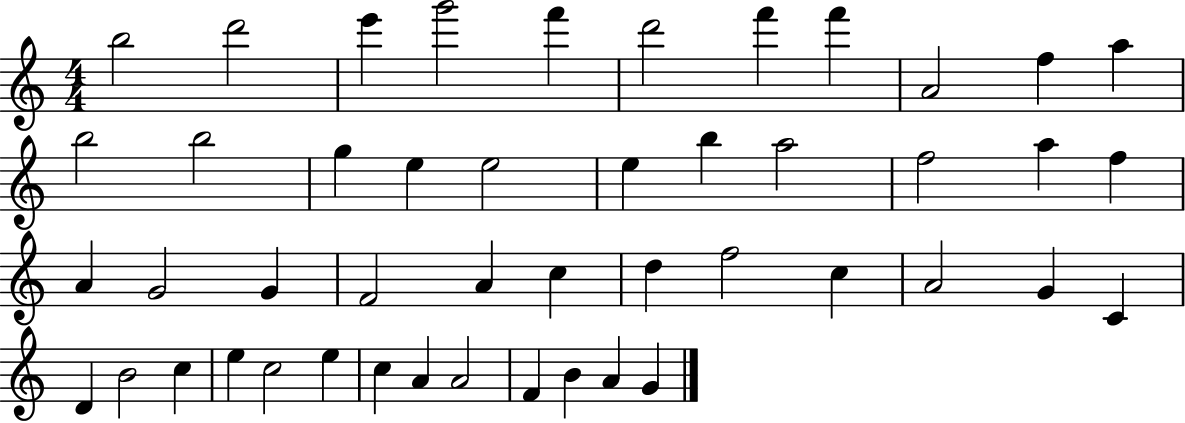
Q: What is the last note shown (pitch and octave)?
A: G4